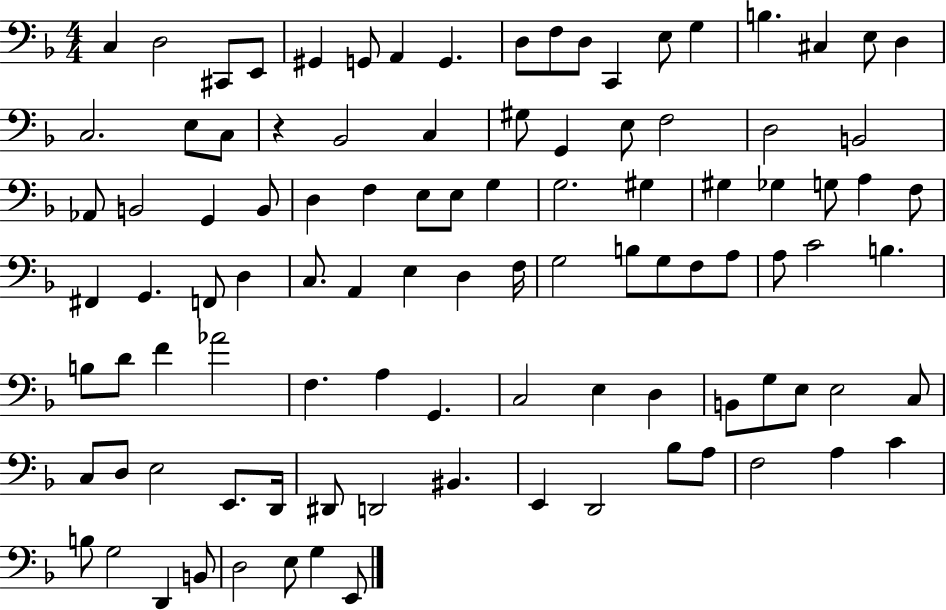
X:1
T:
M:4/4
L:1/8
K:F clef=bass
C,2 D,4 ^C,, E,, | ^G,,2 =G,, A,,2 =G,,3 | D, F, D, C,,2 E, G,2 | =B,3 ^C,2 E, D,2 |
C,6 E, C, | z2 B,,4 C,2 | ^G, =G,,2 E, F,4 | D,4 =B,,4 |
_A,, =B,,4 G,,2 =B,, | D,2 F,2 E, E, G,2 | G,6 ^G,2 | ^G,2 _G,2 =G, A,2 F, |
^F,,2 G,,3 =F,, D,2 | C,3/2 A,,2 E,2 D,2 F,/2 | G,4 =B, G, F, A, | A, C4 =B,3 |
=B, D F2 _A4 | F,3 A,2 G,,3 | C,4 E,2 D,2 | =B,, G, E, E,4 C, |
C, D, E,4 E,,3/2 D,,/2 | ^D,, =D,,4 ^B,,3 | E,,2 D,,4 B, A, | F,4 A,2 C2 |
=B, G,4 D,,2 =B,, | D,4 E, G,2 E,, |]